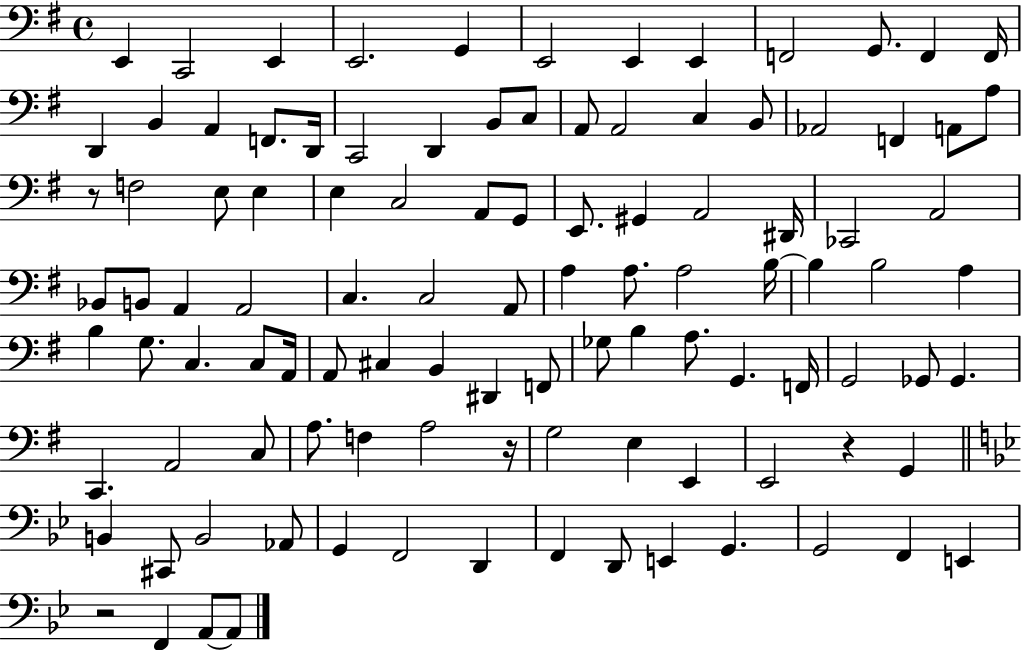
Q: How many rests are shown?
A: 4